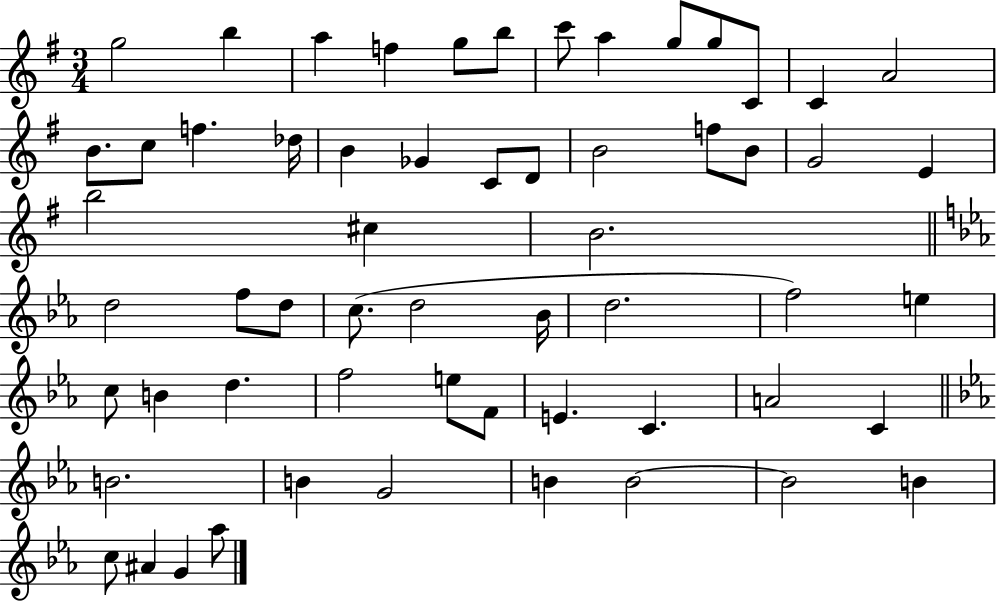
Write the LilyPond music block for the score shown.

{
  \clef treble
  \numericTimeSignature
  \time 3/4
  \key g \major
  g''2 b''4 | a''4 f''4 g''8 b''8 | c'''8 a''4 g''8 g''8 c'8 | c'4 a'2 | \break b'8. c''8 f''4. des''16 | b'4 ges'4 c'8 d'8 | b'2 f''8 b'8 | g'2 e'4 | \break b''2 cis''4 | b'2. | \bar "||" \break \key ees \major d''2 f''8 d''8 | c''8.( d''2 bes'16 | d''2. | f''2) e''4 | \break c''8 b'4 d''4. | f''2 e''8 f'8 | e'4. c'4. | a'2 c'4 | \break \bar "||" \break \key ees \major b'2. | b'4 g'2 | b'4 b'2~ | b'2 b'4 | \break c''8 ais'4 g'4 aes''8 | \bar "|."
}